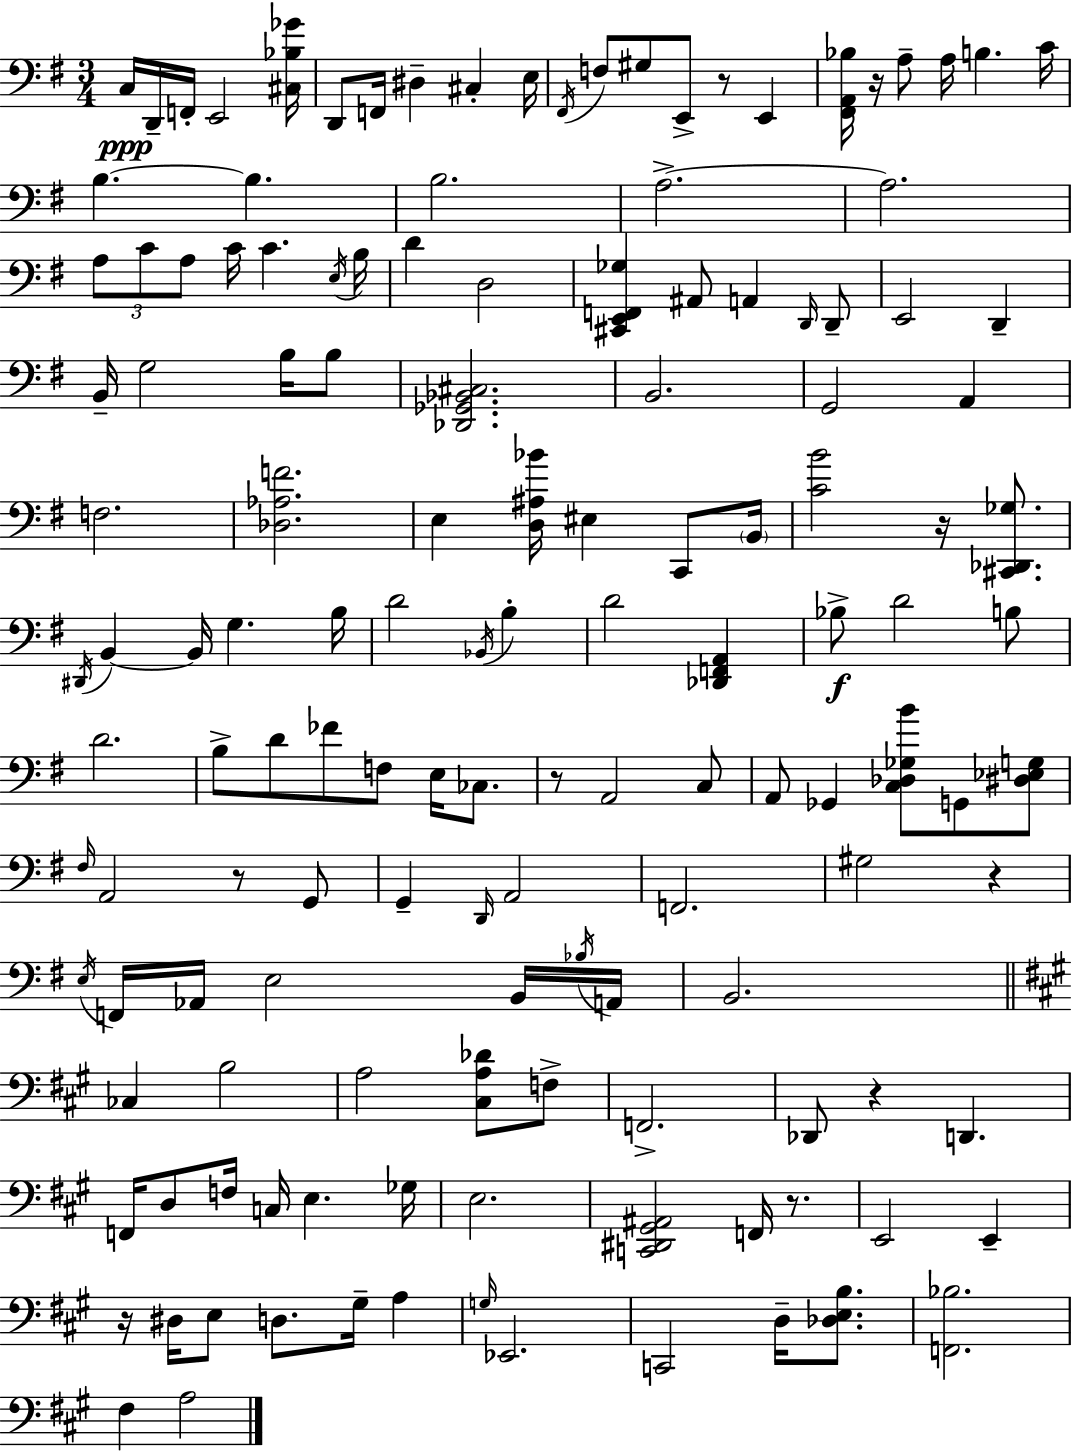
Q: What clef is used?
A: bass